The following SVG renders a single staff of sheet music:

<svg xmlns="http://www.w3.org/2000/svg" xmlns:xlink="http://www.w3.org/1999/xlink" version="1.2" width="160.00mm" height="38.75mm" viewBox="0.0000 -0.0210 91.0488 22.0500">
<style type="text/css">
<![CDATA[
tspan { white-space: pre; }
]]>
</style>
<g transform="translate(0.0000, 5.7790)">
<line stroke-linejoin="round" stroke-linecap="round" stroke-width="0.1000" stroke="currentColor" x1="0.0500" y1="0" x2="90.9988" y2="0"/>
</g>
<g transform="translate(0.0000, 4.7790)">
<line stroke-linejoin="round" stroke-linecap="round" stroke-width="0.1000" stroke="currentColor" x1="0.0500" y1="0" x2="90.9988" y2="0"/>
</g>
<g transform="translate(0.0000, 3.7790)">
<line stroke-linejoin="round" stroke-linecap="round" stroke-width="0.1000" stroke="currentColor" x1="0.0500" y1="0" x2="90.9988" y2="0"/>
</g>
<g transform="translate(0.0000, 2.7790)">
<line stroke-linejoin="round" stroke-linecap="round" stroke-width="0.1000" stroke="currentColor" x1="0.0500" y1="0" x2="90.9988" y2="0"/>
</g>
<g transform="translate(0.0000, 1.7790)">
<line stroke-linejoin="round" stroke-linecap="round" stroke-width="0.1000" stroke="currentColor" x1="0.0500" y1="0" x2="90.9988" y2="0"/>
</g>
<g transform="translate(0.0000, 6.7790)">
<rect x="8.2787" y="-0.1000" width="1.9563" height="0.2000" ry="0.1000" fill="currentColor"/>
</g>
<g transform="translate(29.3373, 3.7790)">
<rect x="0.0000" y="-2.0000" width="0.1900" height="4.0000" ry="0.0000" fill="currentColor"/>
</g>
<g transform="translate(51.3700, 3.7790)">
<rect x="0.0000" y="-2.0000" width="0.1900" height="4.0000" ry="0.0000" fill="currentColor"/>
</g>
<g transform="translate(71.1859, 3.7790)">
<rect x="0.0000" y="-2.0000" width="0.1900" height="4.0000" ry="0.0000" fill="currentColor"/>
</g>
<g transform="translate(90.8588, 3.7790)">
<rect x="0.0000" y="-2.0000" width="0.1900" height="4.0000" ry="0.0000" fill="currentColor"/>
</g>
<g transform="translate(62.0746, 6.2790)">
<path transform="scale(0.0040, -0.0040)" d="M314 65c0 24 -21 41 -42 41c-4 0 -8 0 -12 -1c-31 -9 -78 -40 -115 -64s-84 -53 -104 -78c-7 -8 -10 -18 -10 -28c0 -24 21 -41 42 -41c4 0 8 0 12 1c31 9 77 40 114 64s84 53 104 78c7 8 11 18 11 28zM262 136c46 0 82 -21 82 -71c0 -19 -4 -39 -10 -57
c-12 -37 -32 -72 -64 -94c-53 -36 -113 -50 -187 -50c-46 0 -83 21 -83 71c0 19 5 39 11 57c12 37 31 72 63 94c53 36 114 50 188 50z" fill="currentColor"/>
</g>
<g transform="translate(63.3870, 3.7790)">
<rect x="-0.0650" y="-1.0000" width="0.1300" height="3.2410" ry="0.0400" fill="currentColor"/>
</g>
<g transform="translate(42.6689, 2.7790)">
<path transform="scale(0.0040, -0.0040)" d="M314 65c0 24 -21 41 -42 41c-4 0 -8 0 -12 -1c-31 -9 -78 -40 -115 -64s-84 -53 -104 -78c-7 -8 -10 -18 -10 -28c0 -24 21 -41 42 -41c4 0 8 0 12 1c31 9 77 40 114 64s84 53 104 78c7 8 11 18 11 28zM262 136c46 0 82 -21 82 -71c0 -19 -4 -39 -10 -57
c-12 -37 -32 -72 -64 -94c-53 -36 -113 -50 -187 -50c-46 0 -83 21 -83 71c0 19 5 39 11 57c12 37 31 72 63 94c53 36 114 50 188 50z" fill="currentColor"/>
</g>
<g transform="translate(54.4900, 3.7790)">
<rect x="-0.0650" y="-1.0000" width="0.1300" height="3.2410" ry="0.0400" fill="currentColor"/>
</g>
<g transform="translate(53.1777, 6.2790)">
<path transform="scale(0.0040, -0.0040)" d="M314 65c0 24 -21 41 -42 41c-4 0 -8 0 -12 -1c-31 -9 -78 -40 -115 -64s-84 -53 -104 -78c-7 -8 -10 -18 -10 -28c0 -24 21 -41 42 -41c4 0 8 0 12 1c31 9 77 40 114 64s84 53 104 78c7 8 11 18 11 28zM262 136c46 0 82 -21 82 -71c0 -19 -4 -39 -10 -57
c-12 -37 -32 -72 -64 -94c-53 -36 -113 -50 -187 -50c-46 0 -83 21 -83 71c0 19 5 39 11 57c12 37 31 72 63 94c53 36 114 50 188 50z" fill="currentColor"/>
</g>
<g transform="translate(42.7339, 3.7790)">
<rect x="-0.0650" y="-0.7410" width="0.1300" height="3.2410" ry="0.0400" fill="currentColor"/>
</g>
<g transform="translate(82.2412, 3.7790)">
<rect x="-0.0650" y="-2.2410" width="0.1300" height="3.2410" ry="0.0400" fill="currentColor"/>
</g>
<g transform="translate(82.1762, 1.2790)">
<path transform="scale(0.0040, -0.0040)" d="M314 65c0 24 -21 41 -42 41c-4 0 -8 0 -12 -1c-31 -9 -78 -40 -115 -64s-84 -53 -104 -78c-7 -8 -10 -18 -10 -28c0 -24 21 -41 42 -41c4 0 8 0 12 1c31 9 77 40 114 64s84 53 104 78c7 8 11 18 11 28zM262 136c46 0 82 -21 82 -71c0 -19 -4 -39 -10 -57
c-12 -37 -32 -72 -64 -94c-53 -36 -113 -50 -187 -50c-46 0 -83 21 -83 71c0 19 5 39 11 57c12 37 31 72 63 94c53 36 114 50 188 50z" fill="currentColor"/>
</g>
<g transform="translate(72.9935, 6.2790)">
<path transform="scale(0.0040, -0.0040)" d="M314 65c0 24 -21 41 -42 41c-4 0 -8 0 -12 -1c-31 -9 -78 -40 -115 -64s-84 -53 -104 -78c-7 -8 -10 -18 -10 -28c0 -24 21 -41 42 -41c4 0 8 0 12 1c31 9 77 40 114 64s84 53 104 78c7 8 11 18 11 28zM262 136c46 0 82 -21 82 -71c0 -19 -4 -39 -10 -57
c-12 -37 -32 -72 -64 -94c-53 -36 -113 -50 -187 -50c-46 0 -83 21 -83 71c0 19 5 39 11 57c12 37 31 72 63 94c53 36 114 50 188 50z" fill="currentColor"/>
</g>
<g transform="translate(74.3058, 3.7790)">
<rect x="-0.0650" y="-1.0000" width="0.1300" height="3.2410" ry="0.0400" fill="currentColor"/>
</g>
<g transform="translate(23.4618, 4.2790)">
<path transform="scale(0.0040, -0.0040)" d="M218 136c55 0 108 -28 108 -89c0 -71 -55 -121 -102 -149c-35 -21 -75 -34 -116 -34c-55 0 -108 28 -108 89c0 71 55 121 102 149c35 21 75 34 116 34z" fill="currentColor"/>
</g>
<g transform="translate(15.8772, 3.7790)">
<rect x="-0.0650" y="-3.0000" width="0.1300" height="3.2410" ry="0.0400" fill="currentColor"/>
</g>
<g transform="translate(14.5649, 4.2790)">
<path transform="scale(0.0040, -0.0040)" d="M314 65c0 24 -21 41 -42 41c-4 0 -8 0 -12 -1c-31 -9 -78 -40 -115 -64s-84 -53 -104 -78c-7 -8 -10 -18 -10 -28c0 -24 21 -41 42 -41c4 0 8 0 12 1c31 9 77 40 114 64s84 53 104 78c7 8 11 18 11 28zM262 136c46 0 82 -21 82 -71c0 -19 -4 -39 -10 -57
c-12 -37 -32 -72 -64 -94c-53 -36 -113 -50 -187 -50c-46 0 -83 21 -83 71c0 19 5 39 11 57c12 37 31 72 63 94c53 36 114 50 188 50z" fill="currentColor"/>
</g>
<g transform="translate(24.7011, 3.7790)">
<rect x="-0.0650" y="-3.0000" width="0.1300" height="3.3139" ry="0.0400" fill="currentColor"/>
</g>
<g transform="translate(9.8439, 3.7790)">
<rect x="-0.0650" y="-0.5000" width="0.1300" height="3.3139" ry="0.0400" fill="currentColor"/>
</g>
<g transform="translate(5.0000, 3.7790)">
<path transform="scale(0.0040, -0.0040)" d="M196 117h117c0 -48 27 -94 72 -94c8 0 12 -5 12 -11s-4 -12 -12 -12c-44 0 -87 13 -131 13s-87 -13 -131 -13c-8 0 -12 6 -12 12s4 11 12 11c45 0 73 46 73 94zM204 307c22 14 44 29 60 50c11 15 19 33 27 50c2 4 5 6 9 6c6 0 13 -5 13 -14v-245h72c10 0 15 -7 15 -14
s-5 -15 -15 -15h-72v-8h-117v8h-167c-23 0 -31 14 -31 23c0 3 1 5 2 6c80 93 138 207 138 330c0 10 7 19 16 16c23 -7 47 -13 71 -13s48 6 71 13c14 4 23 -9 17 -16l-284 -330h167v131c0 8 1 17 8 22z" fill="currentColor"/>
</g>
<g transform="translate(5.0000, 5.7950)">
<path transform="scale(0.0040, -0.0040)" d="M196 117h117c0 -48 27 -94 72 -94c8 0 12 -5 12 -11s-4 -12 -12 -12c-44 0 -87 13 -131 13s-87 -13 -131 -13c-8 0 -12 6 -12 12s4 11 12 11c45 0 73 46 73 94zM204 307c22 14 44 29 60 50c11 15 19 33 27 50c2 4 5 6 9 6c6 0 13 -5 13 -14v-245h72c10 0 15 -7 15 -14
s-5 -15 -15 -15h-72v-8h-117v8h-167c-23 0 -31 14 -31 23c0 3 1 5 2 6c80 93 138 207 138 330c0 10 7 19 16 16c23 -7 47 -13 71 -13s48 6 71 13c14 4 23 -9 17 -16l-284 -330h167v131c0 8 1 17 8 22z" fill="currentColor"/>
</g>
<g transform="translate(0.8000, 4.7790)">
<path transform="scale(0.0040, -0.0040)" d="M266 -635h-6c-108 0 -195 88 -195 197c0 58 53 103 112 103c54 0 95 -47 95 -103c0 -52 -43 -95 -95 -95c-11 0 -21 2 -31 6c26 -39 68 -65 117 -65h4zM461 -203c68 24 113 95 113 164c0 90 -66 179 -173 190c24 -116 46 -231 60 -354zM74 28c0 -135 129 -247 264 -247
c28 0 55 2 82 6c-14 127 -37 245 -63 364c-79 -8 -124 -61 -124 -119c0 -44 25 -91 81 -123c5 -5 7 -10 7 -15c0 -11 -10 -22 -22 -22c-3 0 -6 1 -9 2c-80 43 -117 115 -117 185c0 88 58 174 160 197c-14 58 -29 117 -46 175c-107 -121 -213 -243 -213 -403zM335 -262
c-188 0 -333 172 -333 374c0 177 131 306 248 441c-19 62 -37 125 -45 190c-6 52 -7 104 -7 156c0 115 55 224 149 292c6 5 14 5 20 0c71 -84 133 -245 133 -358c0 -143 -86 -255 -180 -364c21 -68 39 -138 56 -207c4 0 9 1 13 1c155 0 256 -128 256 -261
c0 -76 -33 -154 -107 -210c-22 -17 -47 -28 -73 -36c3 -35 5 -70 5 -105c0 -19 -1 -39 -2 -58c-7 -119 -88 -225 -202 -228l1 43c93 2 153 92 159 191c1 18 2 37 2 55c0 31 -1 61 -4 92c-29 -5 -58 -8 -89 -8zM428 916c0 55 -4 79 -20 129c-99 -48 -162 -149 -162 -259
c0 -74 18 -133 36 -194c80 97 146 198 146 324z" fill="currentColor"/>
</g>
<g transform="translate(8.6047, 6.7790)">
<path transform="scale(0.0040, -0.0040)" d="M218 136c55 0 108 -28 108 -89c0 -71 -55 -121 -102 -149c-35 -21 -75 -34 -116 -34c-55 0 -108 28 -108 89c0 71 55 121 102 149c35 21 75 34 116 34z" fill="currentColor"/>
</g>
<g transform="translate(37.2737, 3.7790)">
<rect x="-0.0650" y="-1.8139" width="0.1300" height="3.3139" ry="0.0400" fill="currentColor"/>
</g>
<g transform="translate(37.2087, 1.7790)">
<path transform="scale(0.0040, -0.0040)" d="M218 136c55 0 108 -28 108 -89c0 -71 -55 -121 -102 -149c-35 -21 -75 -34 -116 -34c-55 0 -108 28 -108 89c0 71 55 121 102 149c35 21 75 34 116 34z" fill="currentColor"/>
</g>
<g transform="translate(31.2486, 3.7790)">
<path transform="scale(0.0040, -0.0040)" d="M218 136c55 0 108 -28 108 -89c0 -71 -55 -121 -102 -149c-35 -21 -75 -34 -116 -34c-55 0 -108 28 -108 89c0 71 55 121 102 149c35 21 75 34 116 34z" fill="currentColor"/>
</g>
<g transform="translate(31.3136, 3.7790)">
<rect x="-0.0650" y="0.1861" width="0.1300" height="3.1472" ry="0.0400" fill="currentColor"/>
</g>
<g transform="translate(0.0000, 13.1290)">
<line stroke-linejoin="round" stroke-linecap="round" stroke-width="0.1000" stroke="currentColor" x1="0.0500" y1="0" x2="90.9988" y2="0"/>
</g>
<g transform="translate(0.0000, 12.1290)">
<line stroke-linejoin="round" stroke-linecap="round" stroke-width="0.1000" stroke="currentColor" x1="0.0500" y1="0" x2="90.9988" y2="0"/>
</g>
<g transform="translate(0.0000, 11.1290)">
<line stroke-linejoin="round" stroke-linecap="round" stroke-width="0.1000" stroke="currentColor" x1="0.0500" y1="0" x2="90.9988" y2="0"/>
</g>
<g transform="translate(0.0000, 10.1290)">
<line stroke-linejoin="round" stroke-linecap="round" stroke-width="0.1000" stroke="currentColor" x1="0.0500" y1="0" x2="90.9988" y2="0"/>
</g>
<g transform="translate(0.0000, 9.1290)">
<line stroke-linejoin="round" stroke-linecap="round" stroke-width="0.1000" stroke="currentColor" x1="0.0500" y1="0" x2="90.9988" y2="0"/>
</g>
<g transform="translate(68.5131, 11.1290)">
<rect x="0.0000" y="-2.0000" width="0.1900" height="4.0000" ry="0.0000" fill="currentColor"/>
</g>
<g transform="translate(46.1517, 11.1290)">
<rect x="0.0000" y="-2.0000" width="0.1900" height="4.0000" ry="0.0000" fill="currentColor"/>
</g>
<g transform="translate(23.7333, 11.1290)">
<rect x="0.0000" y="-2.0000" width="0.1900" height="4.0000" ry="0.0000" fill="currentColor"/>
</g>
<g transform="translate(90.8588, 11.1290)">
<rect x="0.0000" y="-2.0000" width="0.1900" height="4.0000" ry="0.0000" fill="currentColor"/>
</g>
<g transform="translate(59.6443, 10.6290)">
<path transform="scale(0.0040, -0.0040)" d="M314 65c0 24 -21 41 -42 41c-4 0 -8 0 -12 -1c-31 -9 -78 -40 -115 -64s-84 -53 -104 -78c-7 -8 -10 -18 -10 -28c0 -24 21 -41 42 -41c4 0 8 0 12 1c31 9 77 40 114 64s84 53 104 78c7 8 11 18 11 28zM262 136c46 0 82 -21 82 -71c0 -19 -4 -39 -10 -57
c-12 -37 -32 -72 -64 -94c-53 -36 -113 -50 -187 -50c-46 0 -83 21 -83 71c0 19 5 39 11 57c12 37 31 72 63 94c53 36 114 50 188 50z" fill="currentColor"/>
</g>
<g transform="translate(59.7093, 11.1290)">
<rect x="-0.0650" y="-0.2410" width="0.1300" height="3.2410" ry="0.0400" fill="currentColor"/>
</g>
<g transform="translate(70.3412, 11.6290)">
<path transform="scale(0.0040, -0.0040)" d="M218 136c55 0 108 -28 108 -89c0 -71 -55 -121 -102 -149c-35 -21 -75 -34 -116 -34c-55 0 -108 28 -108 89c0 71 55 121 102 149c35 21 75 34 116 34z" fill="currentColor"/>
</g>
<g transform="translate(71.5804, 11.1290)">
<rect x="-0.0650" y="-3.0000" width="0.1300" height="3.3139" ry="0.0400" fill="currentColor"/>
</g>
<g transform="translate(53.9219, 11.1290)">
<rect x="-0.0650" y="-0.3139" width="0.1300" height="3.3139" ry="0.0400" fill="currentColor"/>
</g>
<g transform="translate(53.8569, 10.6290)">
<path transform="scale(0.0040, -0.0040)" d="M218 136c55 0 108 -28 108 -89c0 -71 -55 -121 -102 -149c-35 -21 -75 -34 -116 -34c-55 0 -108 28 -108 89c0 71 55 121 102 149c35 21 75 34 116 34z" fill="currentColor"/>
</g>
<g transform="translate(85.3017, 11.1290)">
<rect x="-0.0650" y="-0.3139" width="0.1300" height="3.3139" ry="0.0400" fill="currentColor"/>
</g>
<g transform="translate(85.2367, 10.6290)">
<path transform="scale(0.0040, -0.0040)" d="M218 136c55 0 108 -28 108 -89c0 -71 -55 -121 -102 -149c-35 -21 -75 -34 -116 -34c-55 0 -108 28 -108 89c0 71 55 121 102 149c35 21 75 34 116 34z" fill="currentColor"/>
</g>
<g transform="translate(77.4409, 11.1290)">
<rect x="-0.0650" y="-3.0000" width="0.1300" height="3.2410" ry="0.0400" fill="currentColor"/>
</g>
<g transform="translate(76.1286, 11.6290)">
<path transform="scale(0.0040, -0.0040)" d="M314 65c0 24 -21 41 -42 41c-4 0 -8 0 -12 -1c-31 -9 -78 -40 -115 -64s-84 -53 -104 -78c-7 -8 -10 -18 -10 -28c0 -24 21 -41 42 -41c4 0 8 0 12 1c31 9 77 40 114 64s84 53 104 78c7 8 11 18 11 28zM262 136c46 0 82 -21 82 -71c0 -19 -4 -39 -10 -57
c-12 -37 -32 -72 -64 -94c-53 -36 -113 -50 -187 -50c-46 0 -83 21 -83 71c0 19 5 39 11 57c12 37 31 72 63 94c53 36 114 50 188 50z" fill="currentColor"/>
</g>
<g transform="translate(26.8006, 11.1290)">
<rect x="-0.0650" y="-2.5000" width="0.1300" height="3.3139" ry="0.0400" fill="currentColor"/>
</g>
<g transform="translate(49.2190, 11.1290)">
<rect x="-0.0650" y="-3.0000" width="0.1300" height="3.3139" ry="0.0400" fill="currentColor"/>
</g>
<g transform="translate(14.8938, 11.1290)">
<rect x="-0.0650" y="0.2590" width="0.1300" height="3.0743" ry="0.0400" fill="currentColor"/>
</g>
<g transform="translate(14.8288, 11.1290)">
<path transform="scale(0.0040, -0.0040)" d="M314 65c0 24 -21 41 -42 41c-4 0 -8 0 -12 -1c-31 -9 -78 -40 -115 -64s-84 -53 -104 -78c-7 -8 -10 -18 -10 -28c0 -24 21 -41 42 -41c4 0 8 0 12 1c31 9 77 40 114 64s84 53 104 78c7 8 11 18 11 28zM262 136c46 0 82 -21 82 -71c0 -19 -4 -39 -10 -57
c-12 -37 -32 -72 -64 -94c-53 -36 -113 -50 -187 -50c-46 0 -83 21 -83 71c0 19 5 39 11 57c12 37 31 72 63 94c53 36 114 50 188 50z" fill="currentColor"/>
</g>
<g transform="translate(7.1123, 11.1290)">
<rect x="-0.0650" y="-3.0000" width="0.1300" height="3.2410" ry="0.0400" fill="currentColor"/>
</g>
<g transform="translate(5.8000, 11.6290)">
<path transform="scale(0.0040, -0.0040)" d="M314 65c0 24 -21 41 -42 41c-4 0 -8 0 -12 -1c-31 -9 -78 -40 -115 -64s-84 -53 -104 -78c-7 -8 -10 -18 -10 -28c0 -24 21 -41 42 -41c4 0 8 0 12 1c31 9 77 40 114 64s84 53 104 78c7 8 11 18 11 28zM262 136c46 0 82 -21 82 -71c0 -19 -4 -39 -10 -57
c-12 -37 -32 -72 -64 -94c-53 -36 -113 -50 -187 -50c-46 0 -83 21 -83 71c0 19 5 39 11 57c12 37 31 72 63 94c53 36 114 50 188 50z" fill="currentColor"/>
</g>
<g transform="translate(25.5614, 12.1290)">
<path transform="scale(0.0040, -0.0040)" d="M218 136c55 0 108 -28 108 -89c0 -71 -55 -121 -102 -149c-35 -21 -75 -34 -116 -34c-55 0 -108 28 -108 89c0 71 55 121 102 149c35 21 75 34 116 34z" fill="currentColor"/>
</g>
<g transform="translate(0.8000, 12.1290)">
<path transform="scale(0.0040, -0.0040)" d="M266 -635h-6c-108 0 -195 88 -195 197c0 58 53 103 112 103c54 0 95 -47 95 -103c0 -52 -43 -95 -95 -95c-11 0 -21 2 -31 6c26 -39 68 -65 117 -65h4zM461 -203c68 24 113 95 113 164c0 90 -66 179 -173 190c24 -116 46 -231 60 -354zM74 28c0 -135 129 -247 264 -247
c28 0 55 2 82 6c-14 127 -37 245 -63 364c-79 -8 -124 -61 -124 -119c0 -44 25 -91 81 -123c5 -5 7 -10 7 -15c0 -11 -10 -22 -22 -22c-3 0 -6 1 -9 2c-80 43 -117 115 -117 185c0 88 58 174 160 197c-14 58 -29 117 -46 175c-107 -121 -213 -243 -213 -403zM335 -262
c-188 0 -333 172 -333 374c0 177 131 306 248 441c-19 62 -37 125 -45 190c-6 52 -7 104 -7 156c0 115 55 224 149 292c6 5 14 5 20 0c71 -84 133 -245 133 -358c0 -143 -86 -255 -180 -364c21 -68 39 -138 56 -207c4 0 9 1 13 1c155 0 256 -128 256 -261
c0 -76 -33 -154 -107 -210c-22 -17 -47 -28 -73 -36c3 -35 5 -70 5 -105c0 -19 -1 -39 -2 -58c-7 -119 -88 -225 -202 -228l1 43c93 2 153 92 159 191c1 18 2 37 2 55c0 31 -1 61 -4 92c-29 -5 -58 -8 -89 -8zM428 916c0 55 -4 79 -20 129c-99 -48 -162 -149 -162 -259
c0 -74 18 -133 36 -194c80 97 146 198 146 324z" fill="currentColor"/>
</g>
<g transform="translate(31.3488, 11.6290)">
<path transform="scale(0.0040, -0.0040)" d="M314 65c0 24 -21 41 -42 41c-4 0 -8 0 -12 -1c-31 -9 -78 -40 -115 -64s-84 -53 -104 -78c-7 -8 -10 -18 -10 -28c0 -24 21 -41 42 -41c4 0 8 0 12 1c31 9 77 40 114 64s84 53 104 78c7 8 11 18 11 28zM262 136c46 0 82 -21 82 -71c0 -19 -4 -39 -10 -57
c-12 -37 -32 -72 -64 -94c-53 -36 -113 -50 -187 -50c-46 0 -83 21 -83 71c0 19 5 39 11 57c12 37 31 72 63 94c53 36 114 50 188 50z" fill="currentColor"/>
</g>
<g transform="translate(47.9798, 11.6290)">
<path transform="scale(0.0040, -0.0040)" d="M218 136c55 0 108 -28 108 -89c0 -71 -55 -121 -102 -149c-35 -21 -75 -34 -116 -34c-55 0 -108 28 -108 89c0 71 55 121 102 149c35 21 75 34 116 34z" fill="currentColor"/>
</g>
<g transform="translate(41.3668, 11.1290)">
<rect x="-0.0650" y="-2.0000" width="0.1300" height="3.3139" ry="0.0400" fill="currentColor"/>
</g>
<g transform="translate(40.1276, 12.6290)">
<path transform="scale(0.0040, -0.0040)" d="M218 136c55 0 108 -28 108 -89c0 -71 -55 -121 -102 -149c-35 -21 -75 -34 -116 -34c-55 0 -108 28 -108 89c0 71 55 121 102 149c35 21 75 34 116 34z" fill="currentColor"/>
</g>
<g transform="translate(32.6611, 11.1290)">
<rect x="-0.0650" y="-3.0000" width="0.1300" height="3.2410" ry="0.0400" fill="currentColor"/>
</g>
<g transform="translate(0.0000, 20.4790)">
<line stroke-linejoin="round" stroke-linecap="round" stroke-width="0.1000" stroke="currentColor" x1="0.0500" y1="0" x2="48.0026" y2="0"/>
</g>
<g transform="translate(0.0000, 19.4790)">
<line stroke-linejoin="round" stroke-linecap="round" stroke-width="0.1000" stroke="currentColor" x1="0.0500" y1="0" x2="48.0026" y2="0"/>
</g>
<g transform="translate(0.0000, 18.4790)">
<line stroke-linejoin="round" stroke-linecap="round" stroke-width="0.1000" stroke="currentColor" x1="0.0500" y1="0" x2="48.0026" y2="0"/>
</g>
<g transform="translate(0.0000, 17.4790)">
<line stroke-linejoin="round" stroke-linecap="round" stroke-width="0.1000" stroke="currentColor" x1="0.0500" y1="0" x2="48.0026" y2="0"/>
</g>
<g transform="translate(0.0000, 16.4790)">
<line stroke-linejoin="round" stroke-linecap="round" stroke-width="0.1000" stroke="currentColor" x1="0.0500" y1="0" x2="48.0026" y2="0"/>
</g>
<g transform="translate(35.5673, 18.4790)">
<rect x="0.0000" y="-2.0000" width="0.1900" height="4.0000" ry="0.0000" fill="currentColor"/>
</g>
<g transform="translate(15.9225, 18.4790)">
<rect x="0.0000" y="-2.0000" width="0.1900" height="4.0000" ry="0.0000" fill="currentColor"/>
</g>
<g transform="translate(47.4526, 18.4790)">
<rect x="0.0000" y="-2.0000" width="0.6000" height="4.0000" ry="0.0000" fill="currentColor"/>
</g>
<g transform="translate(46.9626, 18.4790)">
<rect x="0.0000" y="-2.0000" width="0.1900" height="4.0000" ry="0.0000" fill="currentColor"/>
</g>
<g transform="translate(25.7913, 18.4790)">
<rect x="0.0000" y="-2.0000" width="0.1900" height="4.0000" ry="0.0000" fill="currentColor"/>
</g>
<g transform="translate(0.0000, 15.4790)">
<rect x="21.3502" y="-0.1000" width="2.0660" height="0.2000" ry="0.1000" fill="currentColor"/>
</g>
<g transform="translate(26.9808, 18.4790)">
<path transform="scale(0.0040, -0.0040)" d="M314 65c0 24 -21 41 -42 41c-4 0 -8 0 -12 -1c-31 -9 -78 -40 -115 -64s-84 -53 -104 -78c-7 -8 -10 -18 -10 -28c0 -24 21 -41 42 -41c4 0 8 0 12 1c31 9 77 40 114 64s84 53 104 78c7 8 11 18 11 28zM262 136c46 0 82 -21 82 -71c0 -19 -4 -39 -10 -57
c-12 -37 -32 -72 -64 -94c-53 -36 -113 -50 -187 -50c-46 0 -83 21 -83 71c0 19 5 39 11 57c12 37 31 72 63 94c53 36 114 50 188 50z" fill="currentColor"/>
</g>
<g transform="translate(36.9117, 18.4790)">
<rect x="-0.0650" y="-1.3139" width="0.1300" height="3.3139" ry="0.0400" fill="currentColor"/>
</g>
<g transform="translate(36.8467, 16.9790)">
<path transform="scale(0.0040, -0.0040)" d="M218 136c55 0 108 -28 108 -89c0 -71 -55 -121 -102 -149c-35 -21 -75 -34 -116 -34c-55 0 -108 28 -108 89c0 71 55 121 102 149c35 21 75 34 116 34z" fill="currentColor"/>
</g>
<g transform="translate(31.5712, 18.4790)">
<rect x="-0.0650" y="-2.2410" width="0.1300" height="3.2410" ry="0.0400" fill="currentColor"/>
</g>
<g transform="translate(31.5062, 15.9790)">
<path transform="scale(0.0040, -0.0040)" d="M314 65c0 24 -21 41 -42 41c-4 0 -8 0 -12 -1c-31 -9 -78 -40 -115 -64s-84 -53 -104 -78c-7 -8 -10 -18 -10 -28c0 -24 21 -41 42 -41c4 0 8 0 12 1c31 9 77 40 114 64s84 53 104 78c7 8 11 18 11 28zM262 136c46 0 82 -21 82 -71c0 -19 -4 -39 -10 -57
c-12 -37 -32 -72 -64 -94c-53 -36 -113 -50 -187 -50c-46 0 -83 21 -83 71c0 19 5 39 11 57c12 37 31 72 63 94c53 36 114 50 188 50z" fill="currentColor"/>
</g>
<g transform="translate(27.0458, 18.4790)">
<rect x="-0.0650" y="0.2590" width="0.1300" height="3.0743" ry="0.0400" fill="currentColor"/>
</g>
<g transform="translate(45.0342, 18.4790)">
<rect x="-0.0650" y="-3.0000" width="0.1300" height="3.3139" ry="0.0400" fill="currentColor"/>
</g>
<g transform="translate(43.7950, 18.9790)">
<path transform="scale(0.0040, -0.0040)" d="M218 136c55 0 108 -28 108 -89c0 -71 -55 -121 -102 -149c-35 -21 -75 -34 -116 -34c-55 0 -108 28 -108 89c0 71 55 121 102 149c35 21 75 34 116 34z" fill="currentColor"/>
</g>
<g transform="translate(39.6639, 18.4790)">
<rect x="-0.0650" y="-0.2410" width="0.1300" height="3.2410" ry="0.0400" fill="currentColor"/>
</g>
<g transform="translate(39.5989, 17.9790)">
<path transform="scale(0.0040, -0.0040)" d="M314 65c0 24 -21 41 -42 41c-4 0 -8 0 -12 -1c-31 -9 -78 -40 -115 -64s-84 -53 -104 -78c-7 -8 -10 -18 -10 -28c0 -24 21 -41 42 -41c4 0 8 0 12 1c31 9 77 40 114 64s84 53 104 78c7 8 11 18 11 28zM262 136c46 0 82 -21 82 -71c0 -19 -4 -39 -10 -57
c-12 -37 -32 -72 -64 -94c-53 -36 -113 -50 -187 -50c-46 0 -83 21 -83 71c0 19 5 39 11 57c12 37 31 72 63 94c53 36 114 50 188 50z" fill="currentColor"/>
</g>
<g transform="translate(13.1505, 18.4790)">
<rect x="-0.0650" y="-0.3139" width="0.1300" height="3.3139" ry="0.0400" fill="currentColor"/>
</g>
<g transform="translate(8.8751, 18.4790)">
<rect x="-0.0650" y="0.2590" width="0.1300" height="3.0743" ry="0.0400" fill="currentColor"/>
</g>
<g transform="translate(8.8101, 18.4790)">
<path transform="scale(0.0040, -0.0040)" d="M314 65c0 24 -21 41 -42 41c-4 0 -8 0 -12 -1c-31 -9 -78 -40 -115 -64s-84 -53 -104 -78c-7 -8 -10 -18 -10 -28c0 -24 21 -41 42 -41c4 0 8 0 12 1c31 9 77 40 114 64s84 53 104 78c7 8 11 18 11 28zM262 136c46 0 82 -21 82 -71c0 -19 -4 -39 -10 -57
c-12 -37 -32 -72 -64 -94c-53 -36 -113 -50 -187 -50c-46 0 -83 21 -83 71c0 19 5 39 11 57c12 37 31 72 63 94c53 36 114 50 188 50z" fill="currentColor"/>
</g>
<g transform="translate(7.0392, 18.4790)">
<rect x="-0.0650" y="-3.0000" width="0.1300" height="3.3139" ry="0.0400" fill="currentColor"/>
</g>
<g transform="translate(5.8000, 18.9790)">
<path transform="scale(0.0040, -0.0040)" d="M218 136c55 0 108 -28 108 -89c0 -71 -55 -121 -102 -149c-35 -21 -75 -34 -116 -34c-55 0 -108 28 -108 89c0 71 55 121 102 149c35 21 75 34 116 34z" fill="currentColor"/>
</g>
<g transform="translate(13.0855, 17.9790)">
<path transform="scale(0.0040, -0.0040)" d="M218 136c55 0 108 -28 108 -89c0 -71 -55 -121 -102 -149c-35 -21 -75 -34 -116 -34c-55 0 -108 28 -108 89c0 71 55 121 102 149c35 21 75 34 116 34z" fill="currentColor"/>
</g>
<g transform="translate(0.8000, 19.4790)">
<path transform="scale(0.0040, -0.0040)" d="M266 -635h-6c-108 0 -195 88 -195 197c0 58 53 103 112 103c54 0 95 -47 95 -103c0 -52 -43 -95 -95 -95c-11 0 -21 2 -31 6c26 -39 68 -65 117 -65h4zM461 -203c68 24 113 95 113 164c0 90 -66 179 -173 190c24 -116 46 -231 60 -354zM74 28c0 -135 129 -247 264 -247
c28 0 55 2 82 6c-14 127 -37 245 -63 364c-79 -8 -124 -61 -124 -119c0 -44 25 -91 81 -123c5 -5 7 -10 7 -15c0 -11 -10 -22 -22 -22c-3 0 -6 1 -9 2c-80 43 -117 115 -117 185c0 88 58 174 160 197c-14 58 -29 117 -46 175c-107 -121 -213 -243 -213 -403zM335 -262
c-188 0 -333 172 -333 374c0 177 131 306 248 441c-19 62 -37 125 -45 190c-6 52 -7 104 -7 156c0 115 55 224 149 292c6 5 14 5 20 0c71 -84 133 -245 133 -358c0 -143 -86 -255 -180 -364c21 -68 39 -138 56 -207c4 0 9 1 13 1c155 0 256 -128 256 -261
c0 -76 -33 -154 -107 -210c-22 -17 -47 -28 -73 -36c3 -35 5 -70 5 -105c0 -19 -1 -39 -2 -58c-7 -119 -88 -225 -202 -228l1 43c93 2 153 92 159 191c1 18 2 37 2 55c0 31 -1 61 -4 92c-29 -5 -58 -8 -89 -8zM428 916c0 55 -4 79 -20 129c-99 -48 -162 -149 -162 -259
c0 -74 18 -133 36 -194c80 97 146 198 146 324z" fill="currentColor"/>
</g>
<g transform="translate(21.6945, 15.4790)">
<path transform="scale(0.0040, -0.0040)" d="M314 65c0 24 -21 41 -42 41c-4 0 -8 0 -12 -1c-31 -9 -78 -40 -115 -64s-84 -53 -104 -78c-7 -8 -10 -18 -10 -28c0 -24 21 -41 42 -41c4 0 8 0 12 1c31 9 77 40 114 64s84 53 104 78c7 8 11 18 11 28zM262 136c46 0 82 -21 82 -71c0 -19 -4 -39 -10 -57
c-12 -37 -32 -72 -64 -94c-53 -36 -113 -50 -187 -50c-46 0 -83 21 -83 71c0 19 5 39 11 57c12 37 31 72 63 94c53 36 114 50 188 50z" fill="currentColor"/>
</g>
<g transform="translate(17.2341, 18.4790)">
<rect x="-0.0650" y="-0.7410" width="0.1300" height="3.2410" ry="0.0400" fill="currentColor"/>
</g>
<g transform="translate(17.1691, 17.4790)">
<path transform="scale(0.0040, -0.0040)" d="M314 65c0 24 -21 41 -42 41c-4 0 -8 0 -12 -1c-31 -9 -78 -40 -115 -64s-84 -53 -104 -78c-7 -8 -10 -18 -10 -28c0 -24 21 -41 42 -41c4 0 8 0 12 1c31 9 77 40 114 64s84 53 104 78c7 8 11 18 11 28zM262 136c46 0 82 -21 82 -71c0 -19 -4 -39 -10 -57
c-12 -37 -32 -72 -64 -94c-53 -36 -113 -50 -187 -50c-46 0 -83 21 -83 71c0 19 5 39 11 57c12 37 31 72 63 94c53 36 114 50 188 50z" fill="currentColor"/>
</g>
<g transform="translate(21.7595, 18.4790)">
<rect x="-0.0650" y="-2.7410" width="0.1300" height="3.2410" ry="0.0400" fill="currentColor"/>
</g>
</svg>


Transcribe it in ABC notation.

X:1
T:
M:4/4
L:1/8
K:C
C2 A4 A2 | B2 f2 d4 | D4 D4 | D4 g4 |
A4 B4 | G2 A4 F2 | A2 c2 c4 | A2 A4 c2 |
A2 B4 c2 | d4 a4 | B4 g4 | e2 c4 A2 |]